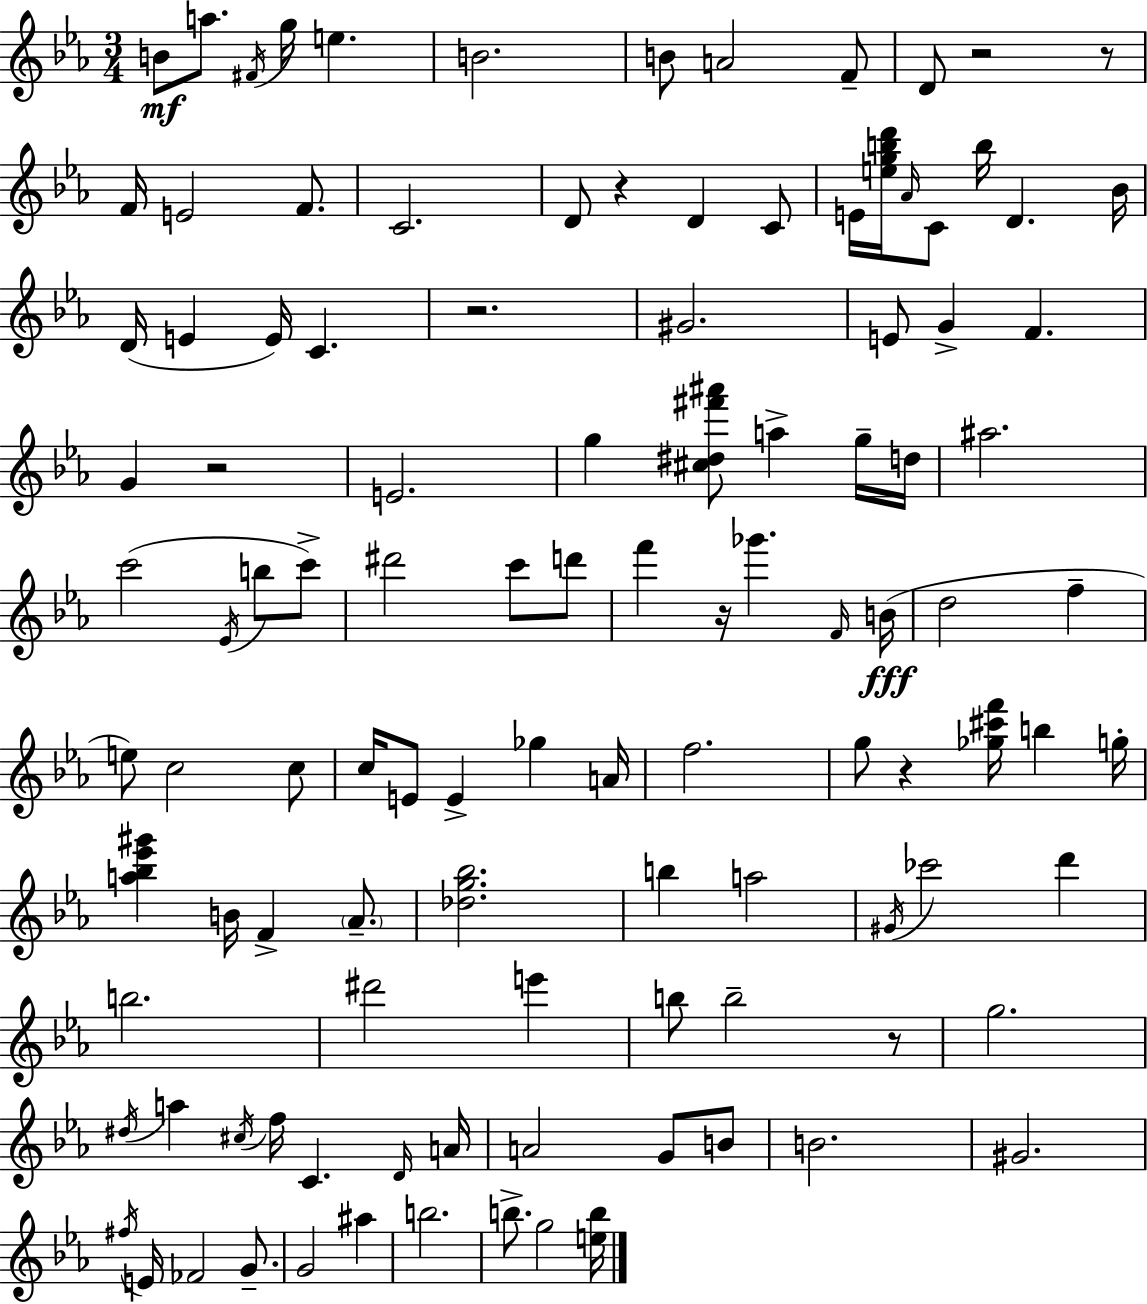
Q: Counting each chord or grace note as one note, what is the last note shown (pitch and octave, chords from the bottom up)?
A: [E5,B5]